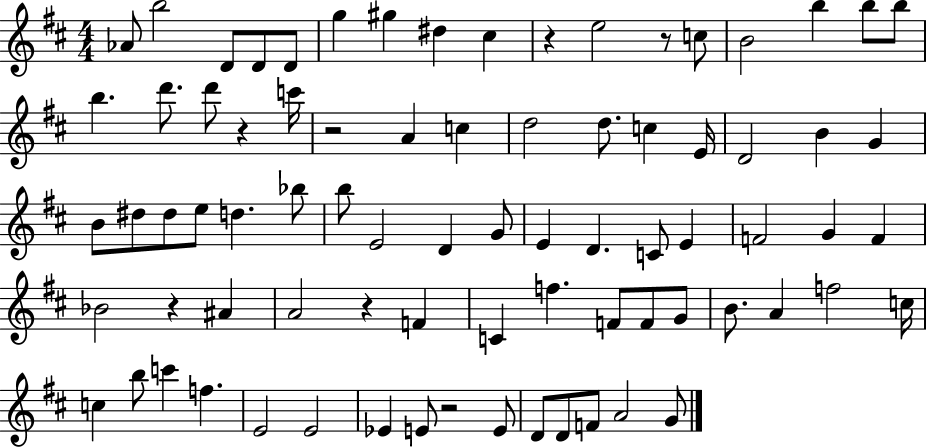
Ab4/e B5/h D4/e D4/e D4/e G5/q G#5/q D#5/q C#5/q R/q E5/h R/e C5/e B4/h B5/q B5/e B5/e B5/q. D6/e. D6/e R/q C6/s R/h A4/q C5/q D5/h D5/e. C5/q E4/s D4/h B4/q G4/q B4/e D#5/e D#5/e E5/e D5/q. Bb5/e B5/e E4/h D4/q G4/e E4/q D4/q. C4/e E4/q F4/h G4/q F4/q Bb4/h R/q A#4/q A4/h R/q F4/q C4/q F5/q. F4/e F4/e G4/e B4/e. A4/q F5/h C5/s C5/q B5/e C6/q F5/q. E4/h E4/h Eb4/q E4/e R/h E4/e D4/e D4/e F4/e A4/h G4/e